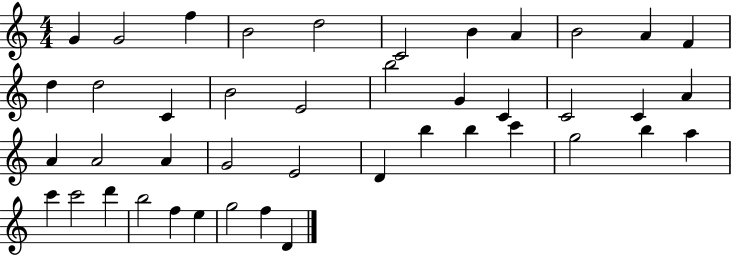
X:1
T:
M:4/4
L:1/8
K:C
G2 G4 f2 | B4 d4 | C4 B2 A2 | B4 A2 F2 |
d2 d4 C2 | B4 E4 | b4 G2 C2 | C4 C2 A2 |
A2 A4 A2 | G4 E4 | D2 b2 b2 c'2 | g4 b2 a2 |
c'2 c'4 d'2 | b4 f2 e2 | g4 f2 D2 |]